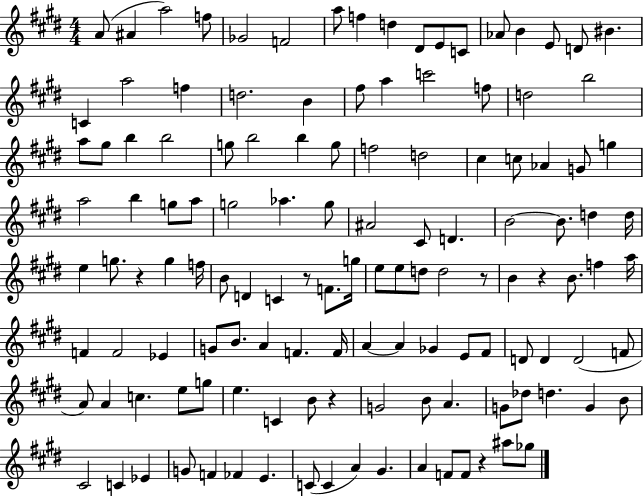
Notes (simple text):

A4/e A#4/q A5/h F5/e Gb4/h F4/h A5/e F5/q D5/q D#4/e E4/e C4/e Ab4/e B4/q E4/e D4/e B#4/q. C4/q A5/h F5/q D5/h. B4/q F#5/e A5/q C6/h F5/e D5/h B5/h A5/e G#5/e B5/q B5/h G5/e B5/h B5/q G5/e F5/h D5/h C#5/q C5/e Ab4/q G4/e G5/q A5/h B5/q G5/e A5/e G5/h Ab5/q. G5/e A#4/h C#4/e D4/q. B4/h B4/e. D5/q D5/s E5/q G5/e. R/q G5/q F5/s B4/e D4/q C4/q R/e F4/e. G5/s E5/e E5/e D5/e D5/h R/e B4/q R/q B4/e. F5/q A5/s F4/q F4/h Eb4/q G4/e B4/e. A4/q F4/q. F4/s A4/q A4/q Gb4/q E4/e F#4/e D4/e D4/q D4/h F4/e A4/e A4/q C5/q. E5/e G5/e E5/q. C4/q B4/e R/q G4/h B4/e A4/q. G4/e Db5/e D5/q. G4/q B4/e C#4/h C4/q Eb4/q G4/e F4/q Fb4/q E4/q. C4/e C4/q A4/q G#4/q. A4/q F4/e F4/e R/q A#5/e Gb5/e